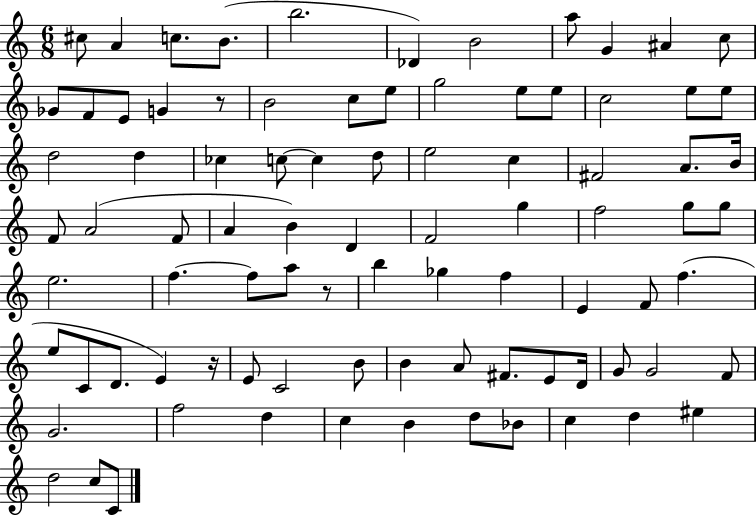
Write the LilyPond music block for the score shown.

{
  \clef treble
  \numericTimeSignature
  \time 6/8
  \key c \major
  cis''8 a'4 c''8. b'8.( | b''2. | des'4) b'2 | a''8 g'4 ais'4 c''8 | \break ges'8 f'8 e'8 g'4 r8 | b'2 c''8 e''8 | g''2 e''8 e''8 | c''2 e''8 e''8 | \break d''2 d''4 | ces''4 c''8~ c''4 d''8 | e''2 c''4 | fis'2 a'8. b'16 | \break f'8 a'2( f'8 | a'4 b'4) d'4 | f'2 g''4 | f''2 g''8 g''8 | \break e''2. | f''4.~ f''8 a''8 r8 | b''4 ges''4 f''4 | e'4 f'8 f''4.( | \break e''8 c'8 d'8. e'4) r16 | e'8 c'2 b'8 | b'4 a'8 fis'8. e'8 d'16 | g'8 g'2 f'8 | \break g'2. | f''2 d''4 | c''4 b'4 d''8 bes'8 | c''4 d''4 eis''4 | \break d''2 c''8 c'8 | \bar "|."
}